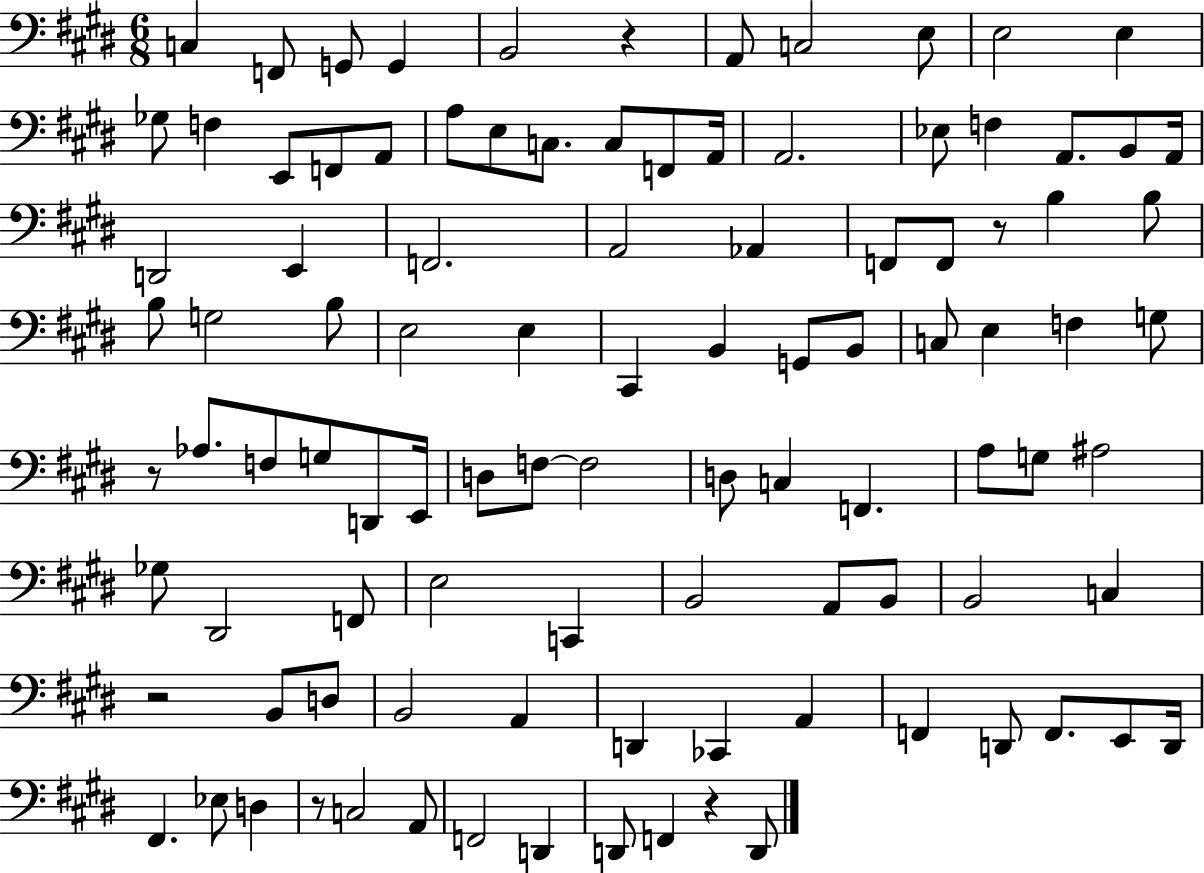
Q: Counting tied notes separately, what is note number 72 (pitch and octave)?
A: B2